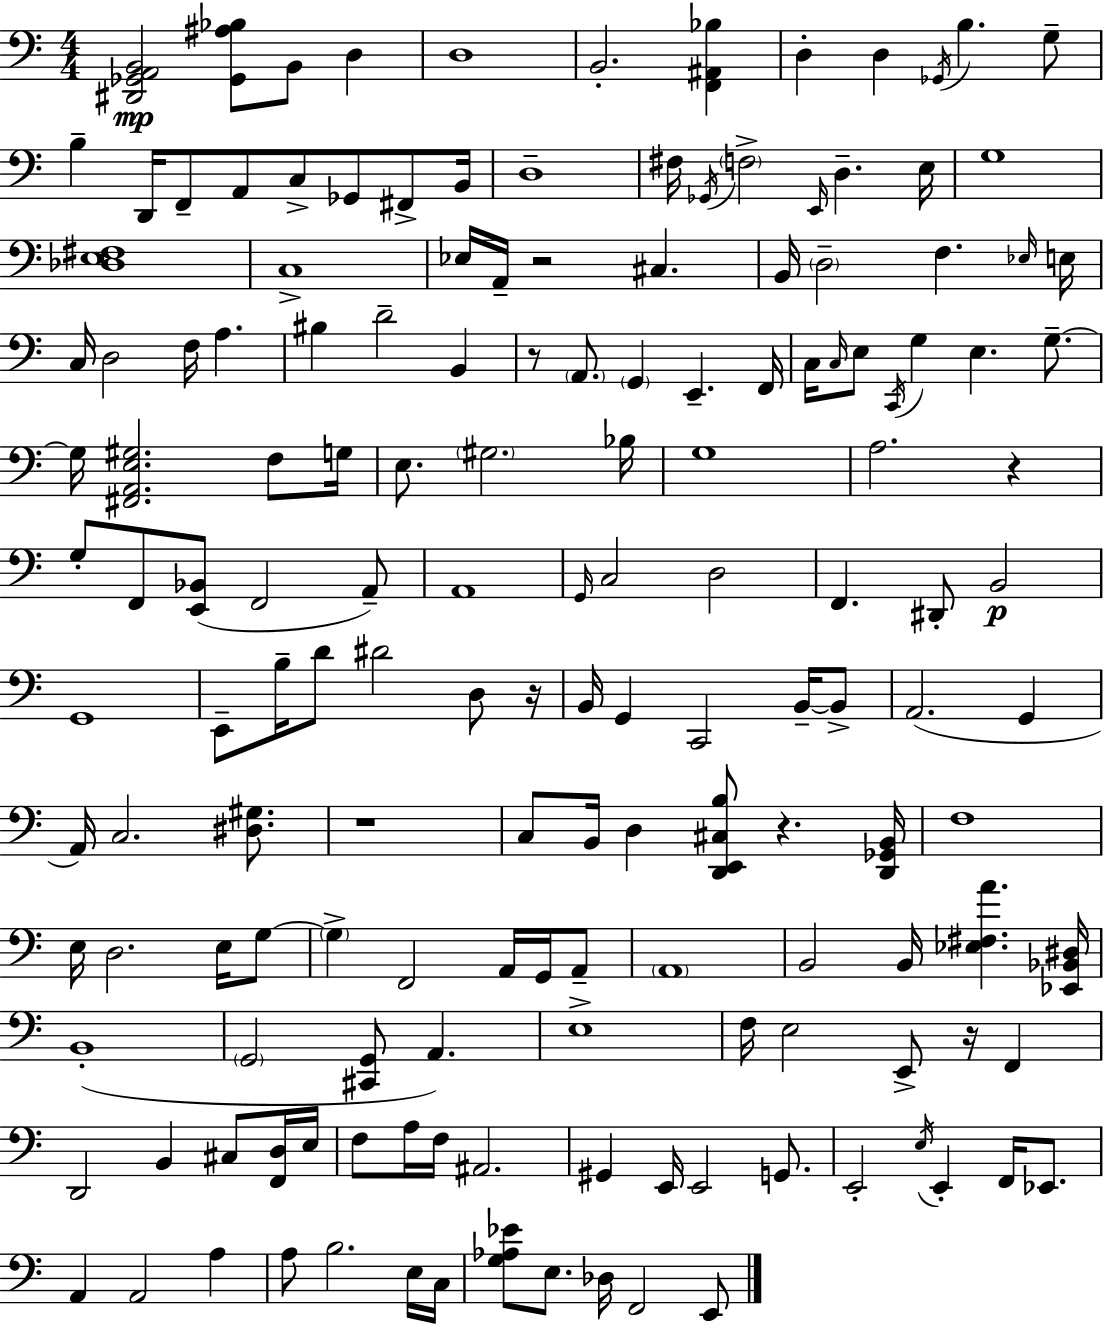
{
  \clef bass
  \numericTimeSignature
  \time 4/4
  \key a \minor
  <dis, ges, a, b,>2\mp <ges, ais bes>8 b,8 d4 | d1 | b,2.-. <f, ais, bes>4 | d4-. d4 \acciaccatura { ges,16 } b4. g8-- | \break b4-- d,16 f,8-- a,8 c8-> ges,8 fis,8-> b,16 | d1-- | fis16 \acciaccatura { ges,16 } \parenthesize f2-> \grace { e,16 } d4.-- e16 | g1 | \break <des e fis>1 | c1-> | ees16 a,16-- r2 cis4. | b,16 \parenthesize d2-- f4. \grace { ees16 } e16 | \break c16 d2 f16 a4. | bis4 d'2-- b,4 | r8 \parenthesize a,8. \parenthesize g,4 e,4.-- f,16 | c16 \grace { c16 } e8 \acciaccatura { c,16 } g4 e4. g8.--~ | \break g16 <fis, a, e gis>2. f8 g16 | e8. \parenthesize gis2. bes16 | g1 | a2. r4 | \break g8-. f,8 <e, bes,>8( f,2 a,8--) | a,1 | \grace { g,16 } c2 d2 | f,4. dis,8-. b,2\p | \break g,1 | e,8-- b16-- d'8 dis'2 d8 r16 | b,16 g,4 c,2 b,16--~ b,8-> | a,2.( g,4 | \break a,16) c2. <dis gis>8. | r1 | c8 b,16 d4 <d, e, cis b>8 r4. <d, ges, b,>16 | f1 | \break e16 d2. e16 g8~ | \parenthesize g4-> f,2 a,16 g,16 a,8-- | \parenthesize a,1 | b,2 b,16 <ees fis a'>4. <ees, bes, dis>16 | \break b,1-.( | \parenthesize g,2 <cis, g,>8 a,4.) | e1-> | f16 e2 e,8-> r16 f,4 | \break d,2 b,4 cis8 <f, d>16 e16 | f8 a16 f16 ais,2. | gis,4 e,16 e,2 g,8. | e,2-. \acciaccatura { e16 } e,4-. f,16 ees,8. | \break a,4 a,2 a4 | a8 b2. e16 c16 | <g aes ees'>8 e8. des16 f,2 e,8 | \bar "|."
}